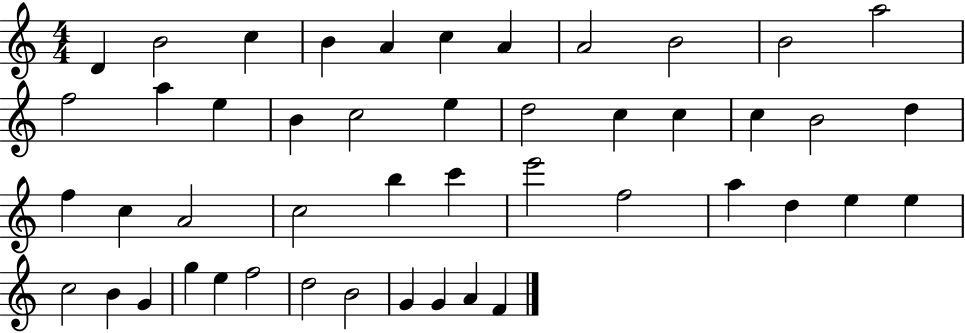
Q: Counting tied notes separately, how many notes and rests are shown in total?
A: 47